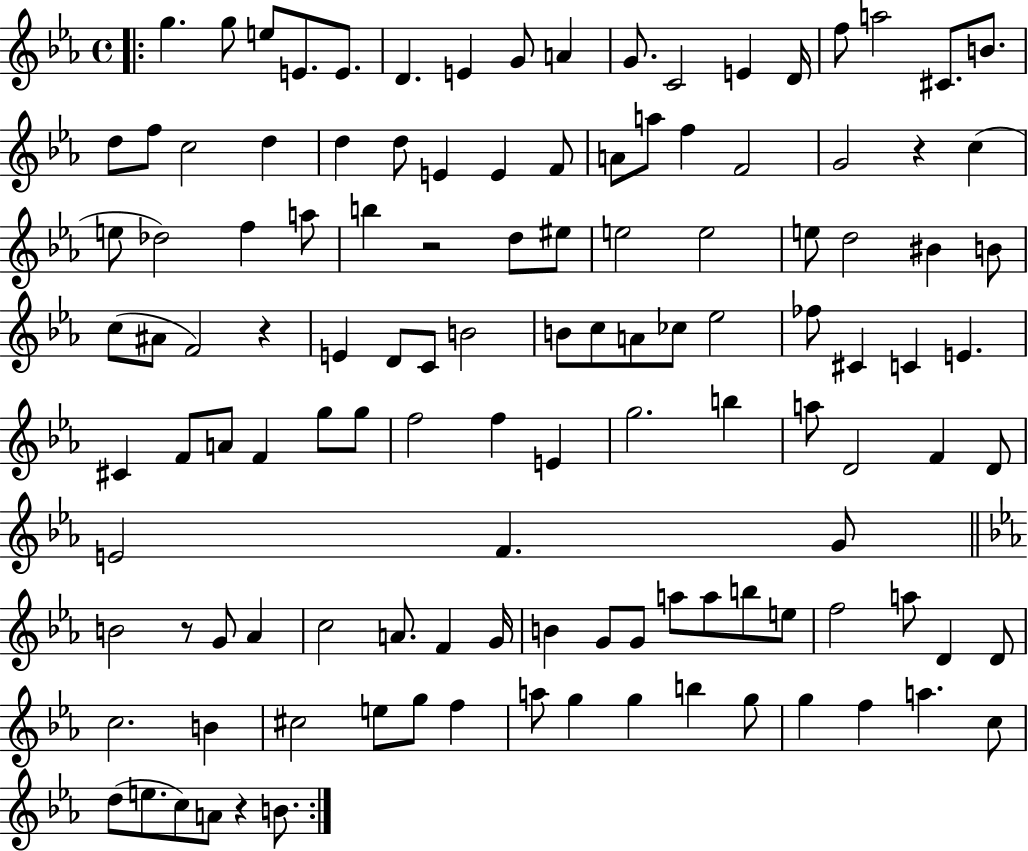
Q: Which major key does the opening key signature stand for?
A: Eb major